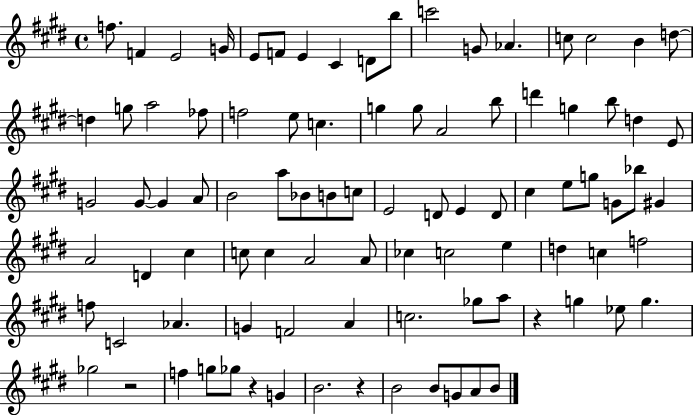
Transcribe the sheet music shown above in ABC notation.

X:1
T:
M:C
L:1/8
K:E
=f3/2 =F2 E4 =G/2 | E =F E2 C2 =D b | =c'4 =G _A3 | =c =c4 B2 =d- |
=d2 =g a4 _f | =f4 e =c3 | =g2 =g A4 b | =d'2 =g2 b =d2 E |
=G4 =G- =G2 A | B4 a _B =B =c | E4 =D E2 =D | c2 e =g =G _b ^G2 |
A4 =D2 c2 | =c =c2 A4 A | _c2 =c4 e2 | =d2 =c2 =f4 |
=f =C4 _A3 | =G2 =F4 A2 | =c6 _g a | z2 =g2 _e =g3 |
_g4 z4 | =f2 =g _g z2 =G2 | B6 z2 | B4 B =G A B |]